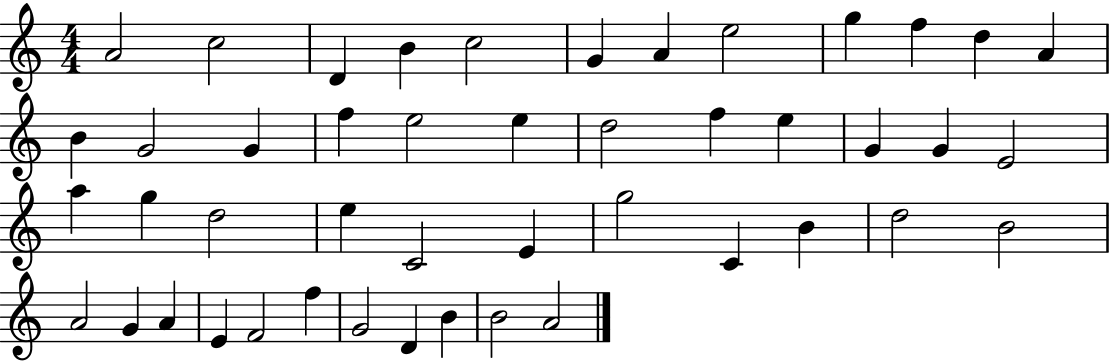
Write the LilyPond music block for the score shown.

{
  \clef treble
  \numericTimeSignature
  \time 4/4
  \key c \major
  a'2 c''2 | d'4 b'4 c''2 | g'4 a'4 e''2 | g''4 f''4 d''4 a'4 | \break b'4 g'2 g'4 | f''4 e''2 e''4 | d''2 f''4 e''4 | g'4 g'4 e'2 | \break a''4 g''4 d''2 | e''4 c'2 e'4 | g''2 c'4 b'4 | d''2 b'2 | \break a'2 g'4 a'4 | e'4 f'2 f''4 | g'2 d'4 b'4 | b'2 a'2 | \break \bar "|."
}